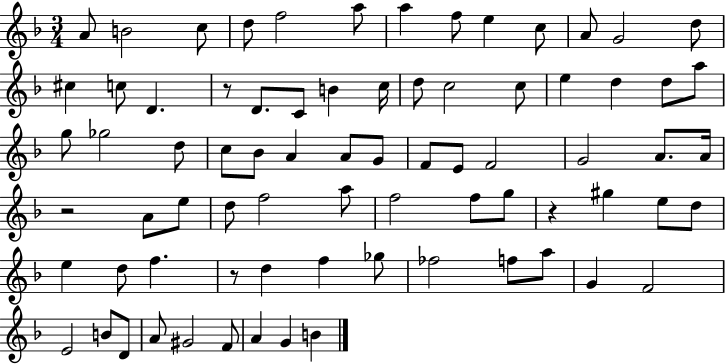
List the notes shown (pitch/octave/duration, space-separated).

A4/e B4/h C5/e D5/e F5/h A5/e A5/q F5/e E5/q C5/e A4/e G4/h D5/e C#5/q C5/e D4/q. R/e D4/e. C4/e B4/q C5/s D5/e C5/h C5/e E5/q D5/q D5/e A5/e G5/e Gb5/h D5/e C5/e Bb4/e A4/q A4/e G4/e F4/e E4/e F4/h G4/h A4/e. A4/s R/h A4/e E5/e D5/e F5/h A5/e F5/h F5/e G5/e R/q G#5/q E5/e D5/e E5/q D5/e F5/q. R/e D5/q F5/q Gb5/e Fb5/h F5/e A5/e G4/q F4/h E4/h B4/e D4/e A4/e G#4/h F4/e A4/q G4/q B4/q